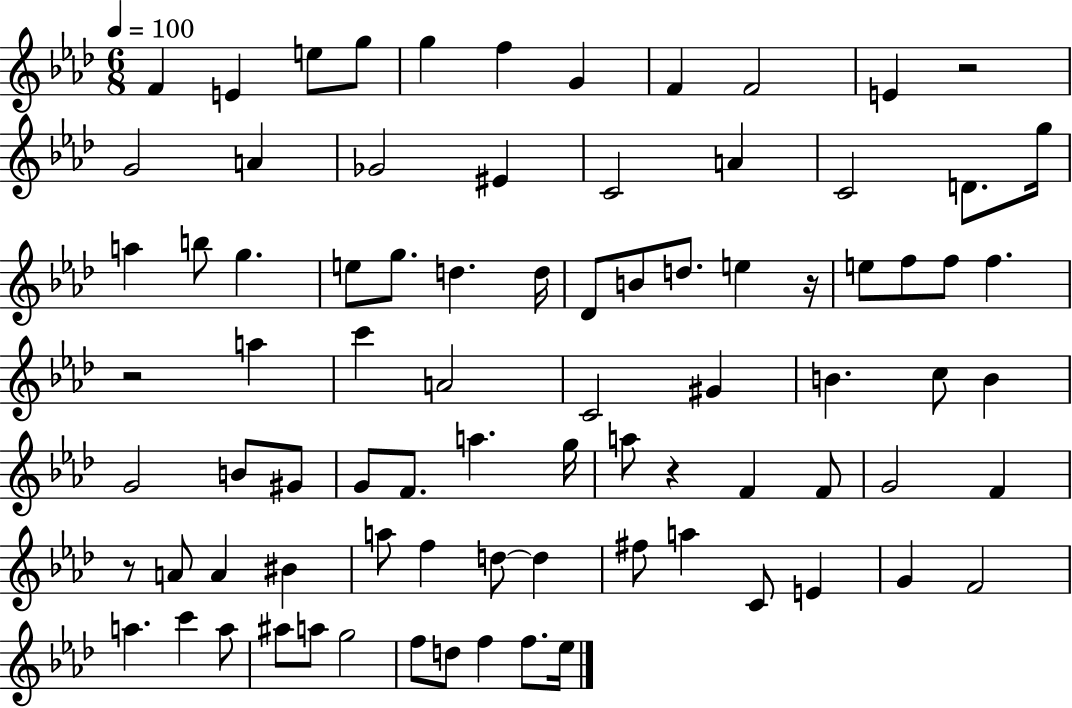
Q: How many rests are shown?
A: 5